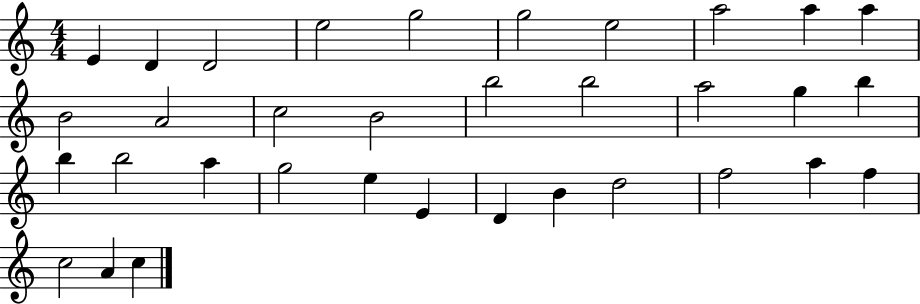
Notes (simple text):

E4/q D4/q D4/h E5/h G5/h G5/h E5/h A5/h A5/q A5/q B4/h A4/h C5/h B4/h B5/h B5/h A5/h G5/q B5/q B5/q B5/h A5/q G5/h E5/q E4/q D4/q B4/q D5/h F5/h A5/q F5/q C5/h A4/q C5/q